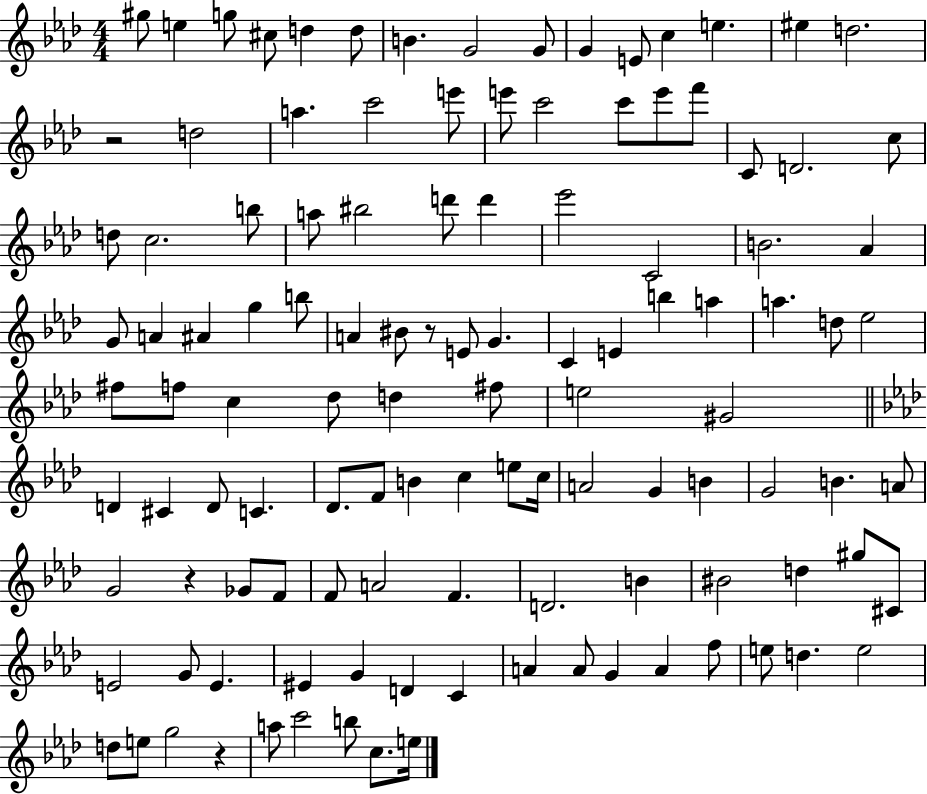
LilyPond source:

{
  \clef treble
  \numericTimeSignature
  \time 4/4
  \key aes \major
  gis''8 e''4 g''8 cis''8 d''4 d''8 | b'4. g'2 g'8 | g'4 e'8 c''4 e''4. | eis''4 d''2. | \break r2 d''2 | a''4. c'''2 e'''8 | e'''8 c'''2 c'''8 e'''8 f'''8 | c'8 d'2. c''8 | \break d''8 c''2. b''8 | a''8 bis''2 d'''8 d'''4 | ees'''2 c'2 | b'2. aes'4 | \break g'8 a'4 ais'4 g''4 b''8 | a'4 bis'8 r8 e'8 g'4. | c'4 e'4 b''4 a''4 | a''4. d''8 ees''2 | \break fis''8 f''8 c''4 des''8 d''4 fis''8 | e''2 gis'2 | \bar "||" \break \key f \minor d'4 cis'4 d'8 c'4. | des'8. f'8 b'4 c''4 e''8 c''16 | a'2 g'4 b'4 | g'2 b'4. a'8 | \break g'2 r4 ges'8 f'8 | f'8 a'2 f'4. | d'2. b'4 | bis'2 d''4 gis''8 cis'8 | \break e'2 g'8 e'4. | eis'4 g'4 d'4 c'4 | a'4 a'8 g'4 a'4 f''8 | e''8 d''4. e''2 | \break d''8 e''8 g''2 r4 | a''8 c'''2 b''8 c''8. e''16 | \bar "|."
}